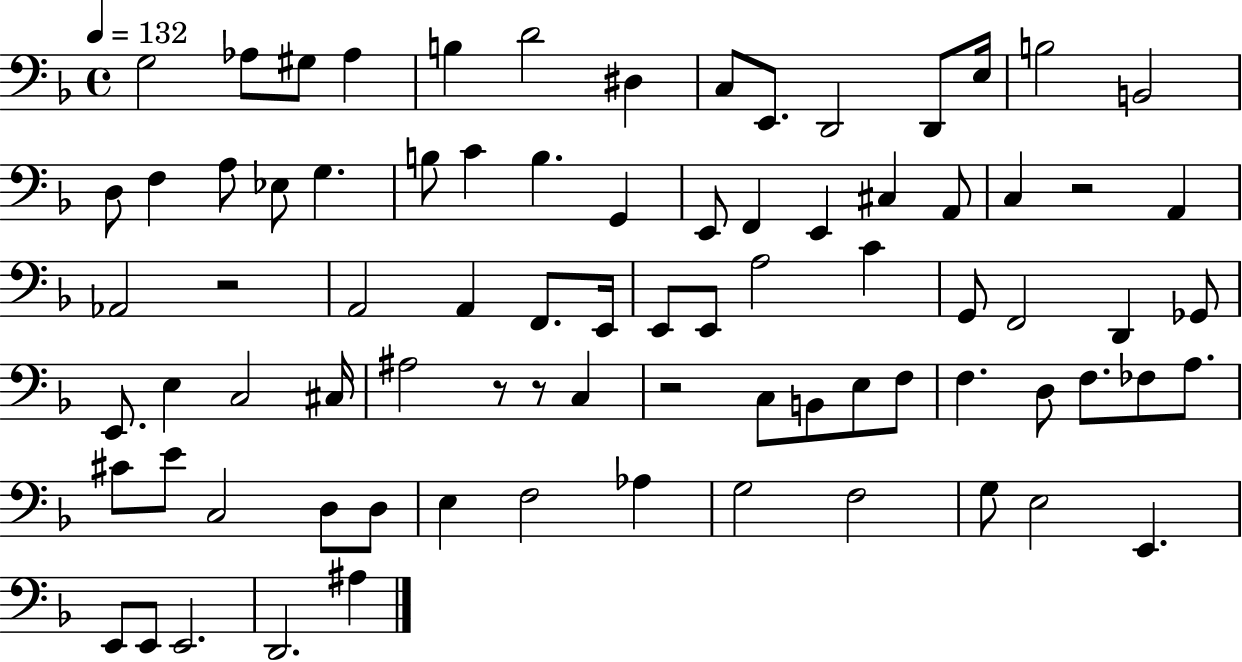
{
  \clef bass
  \time 4/4
  \defaultTimeSignature
  \key f \major
  \tempo 4 = 132
  g2 aes8 gis8 aes4 | b4 d'2 dis4 | c8 e,8. d,2 d,8 e16 | b2 b,2 | \break d8 f4 a8 ees8 g4. | b8 c'4 b4. g,4 | e,8 f,4 e,4 cis4 a,8 | c4 r2 a,4 | \break aes,2 r2 | a,2 a,4 f,8. e,16 | e,8 e,8 a2 c'4 | g,8 f,2 d,4 ges,8 | \break e,8. e4 c2 cis16 | ais2 r8 r8 c4 | r2 c8 b,8 e8 f8 | f4. d8 f8. fes8 a8. | \break cis'8 e'8 c2 d8 d8 | e4 f2 aes4 | g2 f2 | g8 e2 e,4. | \break e,8 e,8 e,2. | d,2. ais4 | \bar "|."
}